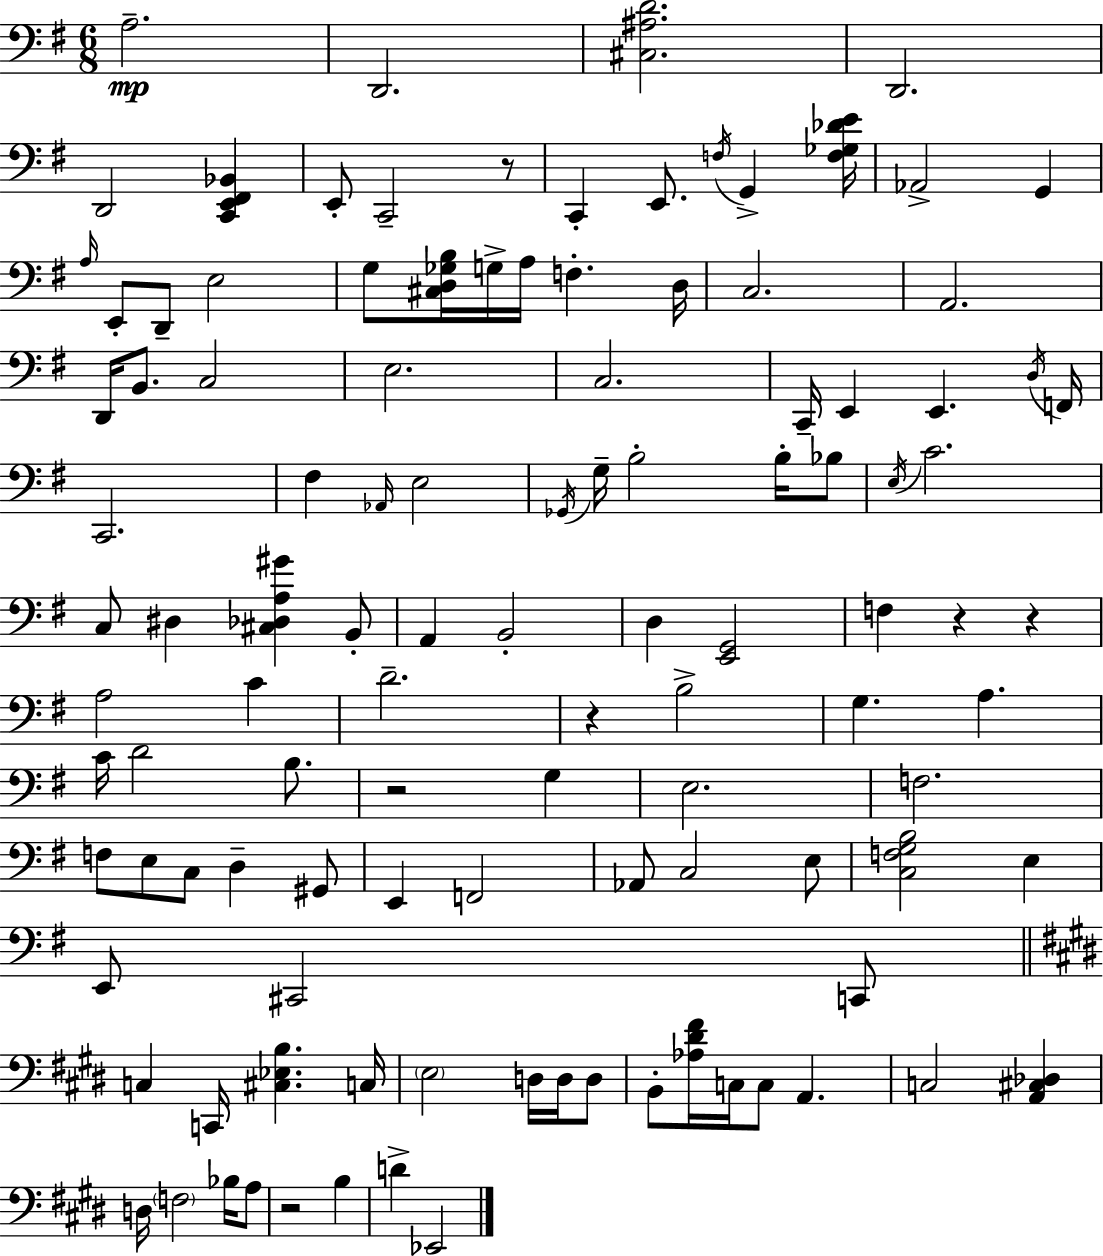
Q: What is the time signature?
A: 6/8